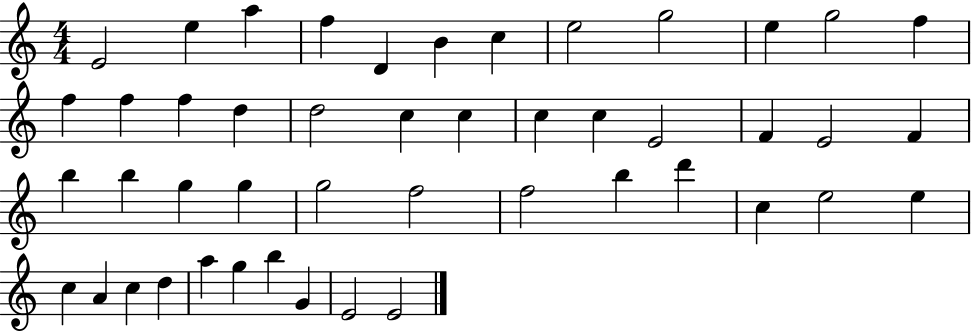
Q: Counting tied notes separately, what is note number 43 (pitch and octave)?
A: G5